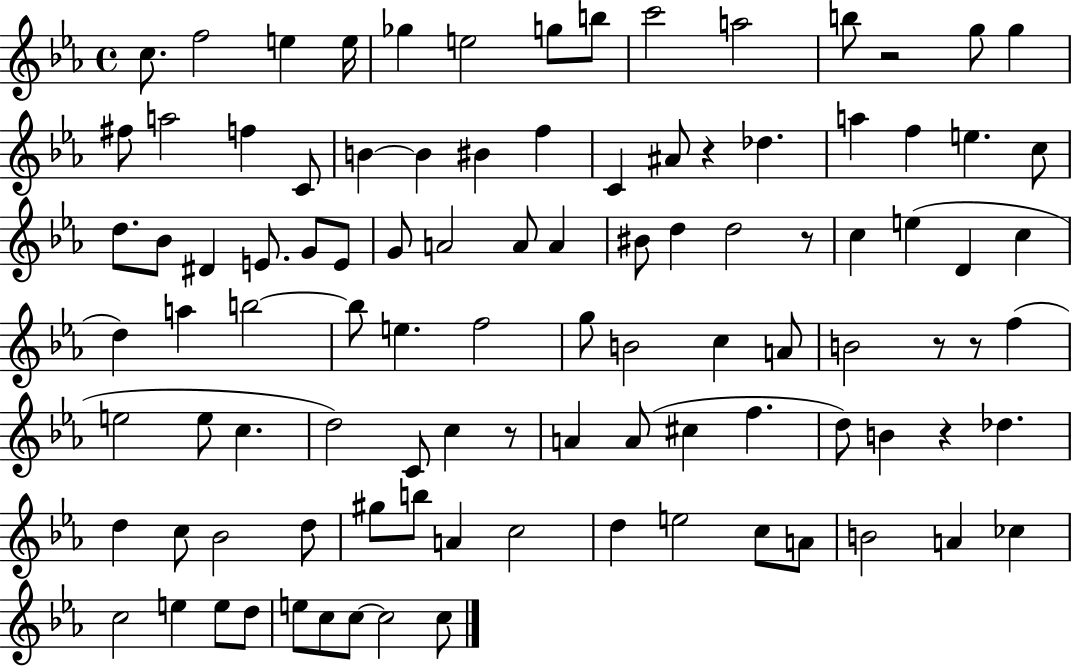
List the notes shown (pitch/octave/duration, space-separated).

C5/e. F5/h E5/q E5/s Gb5/q E5/h G5/e B5/e C6/h A5/h B5/e R/h G5/e G5/q F#5/e A5/h F5/q C4/e B4/q B4/q B#4/q F5/q C4/q A#4/e R/q Db5/q. A5/q F5/q E5/q. C5/e D5/e. Bb4/e D#4/q E4/e. G4/e E4/e G4/e A4/h A4/e A4/q B#4/e D5/q D5/h R/e C5/q E5/q D4/q C5/q D5/q A5/q B5/h B5/e E5/q. F5/h G5/e B4/h C5/q A4/e B4/h R/e R/e F5/q E5/h E5/e C5/q. D5/h C4/e C5/q R/e A4/q A4/e C#5/q F5/q. D5/e B4/q R/q Db5/q. D5/q C5/e Bb4/h D5/e G#5/e B5/e A4/q C5/h D5/q E5/h C5/e A4/e B4/h A4/q Cb5/q C5/h E5/q E5/e D5/e E5/e C5/e C5/e C5/h C5/e